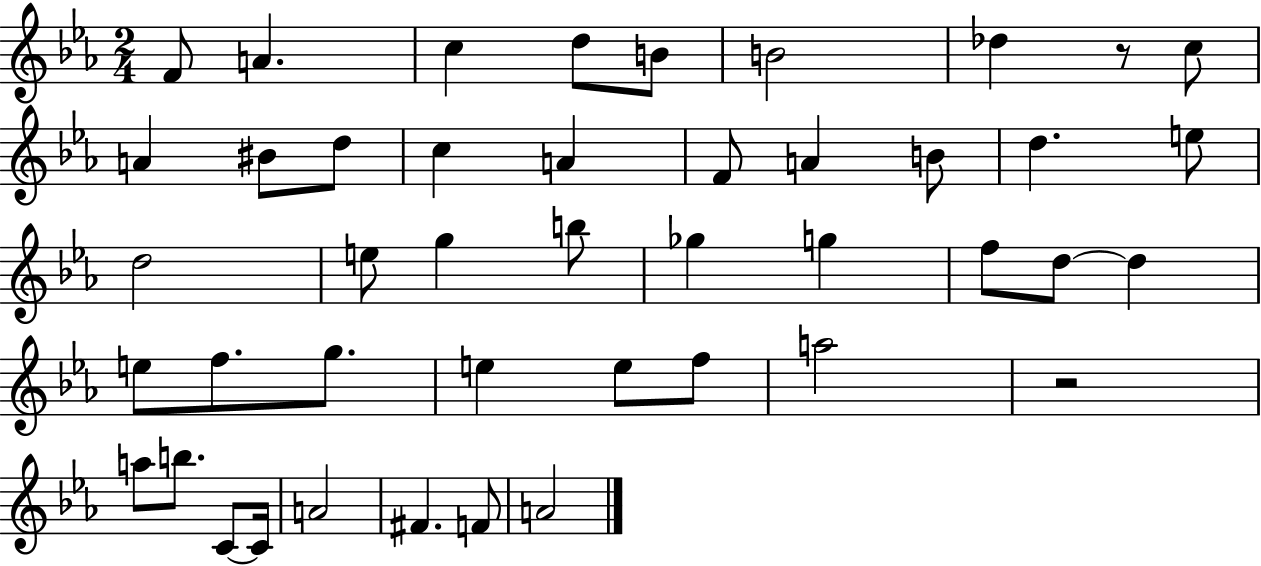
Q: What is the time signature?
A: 2/4